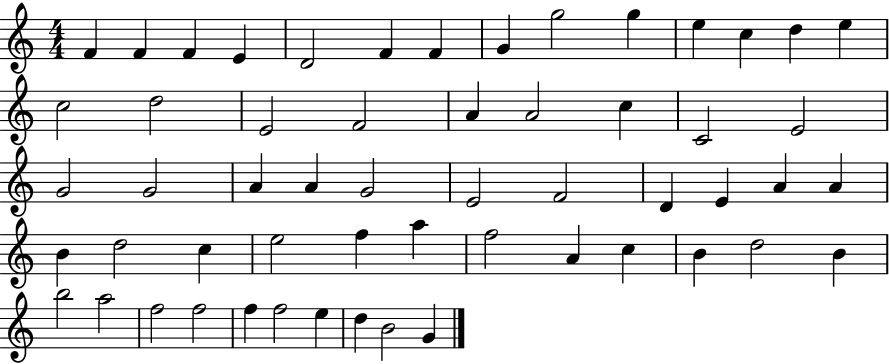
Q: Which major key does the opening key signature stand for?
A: C major